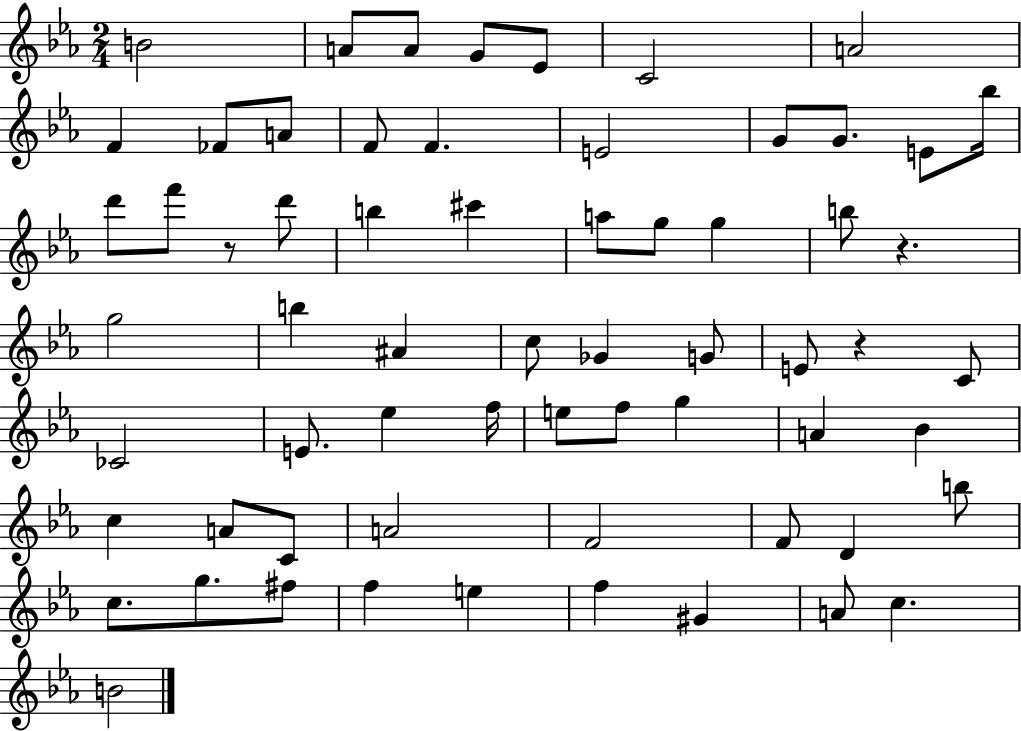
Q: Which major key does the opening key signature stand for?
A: Eb major